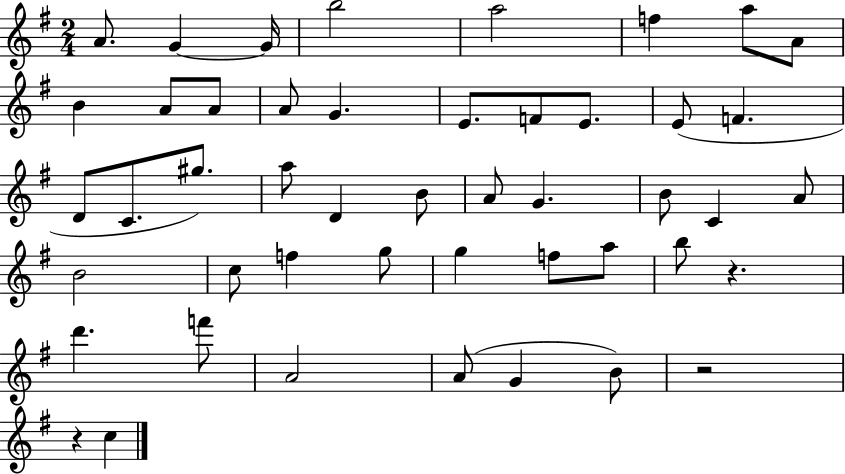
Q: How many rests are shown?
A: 3